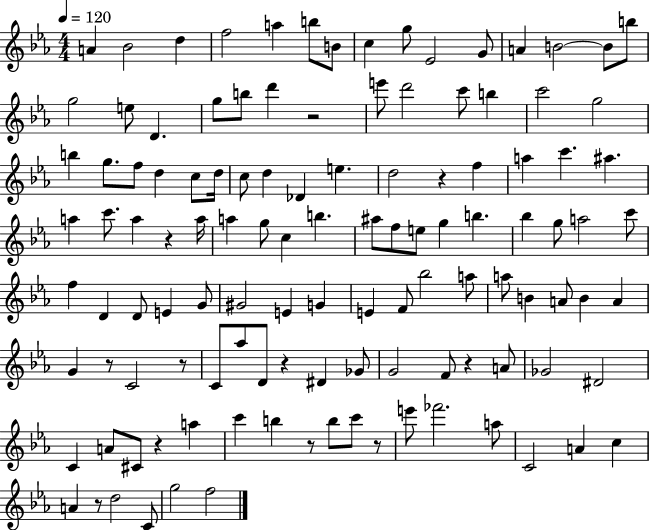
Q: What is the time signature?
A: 4/4